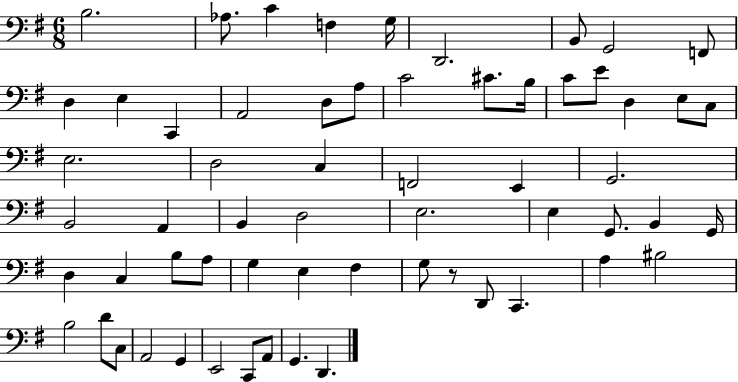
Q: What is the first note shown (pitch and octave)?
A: B3